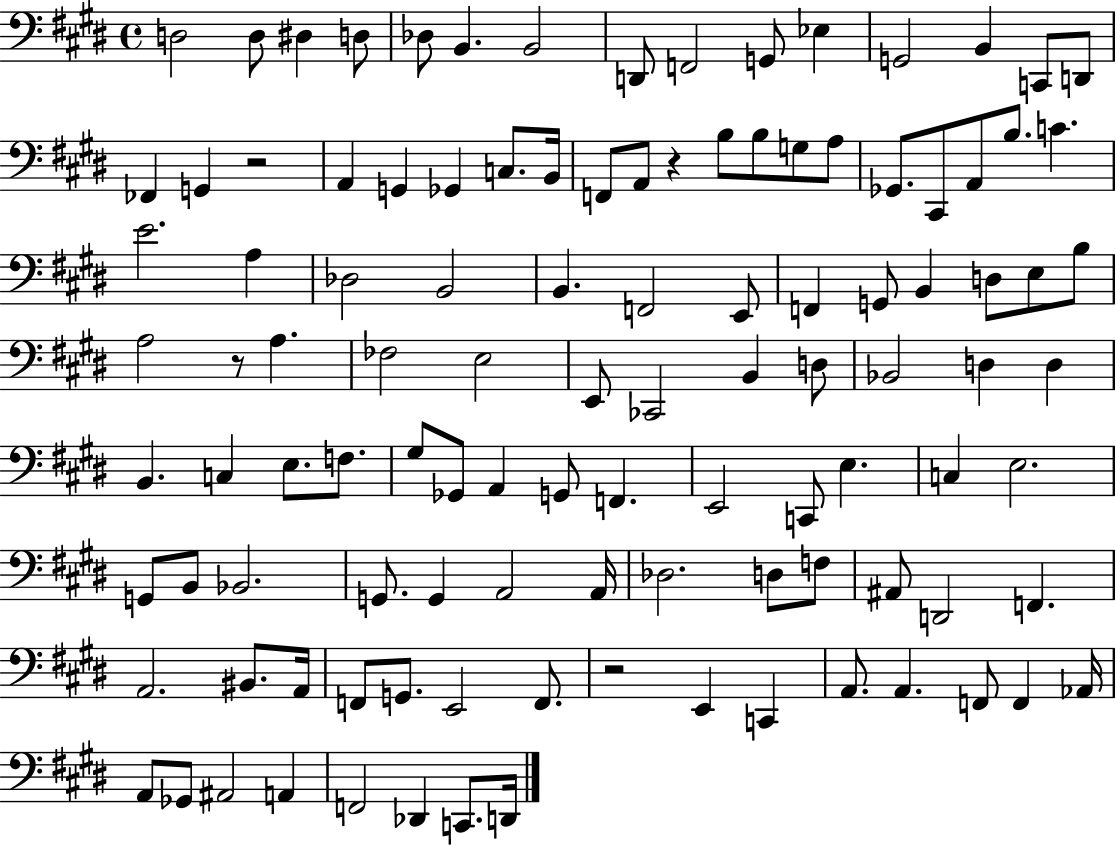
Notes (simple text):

D3/h D3/e D#3/q D3/e Db3/e B2/q. B2/h D2/e F2/h G2/e Eb3/q G2/h B2/q C2/e D2/e Fb2/q G2/q R/h A2/q G2/q Gb2/q C3/e. B2/s F2/e A2/e R/q B3/e B3/e G3/e A3/e Gb2/e. C#2/e A2/e B3/e. C4/q. E4/h. A3/q Db3/h B2/h B2/q. F2/h E2/e F2/q G2/e B2/q D3/e E3/e B3/e A3/h R/e A3/q. Fb3/h E3/h E2/e Cb2/h B2/q D3/e Bb2/h D3/q D3/q B2/q. C3/q E3/e. F3/e. G#3/e Gb2/e A2/q G2/e F2/q. E2/h C2/e E3/q. C3/q E3/h. G2/e B2/e Bb2/h. G2/e. G2/q A2/h A2/s Db3/h. D3/e F3/e A#2/e D2/h F2/q. A2/h. B#2/e. A2/s F2/e G2/e. E2/h F2/e. R/h E2/q C2/q A2/e. A2/q. F2/e F2/q Ab2/s A2/e Gb2/e A#2/h A2/q F2/h Db2/q C2/e. D2/s